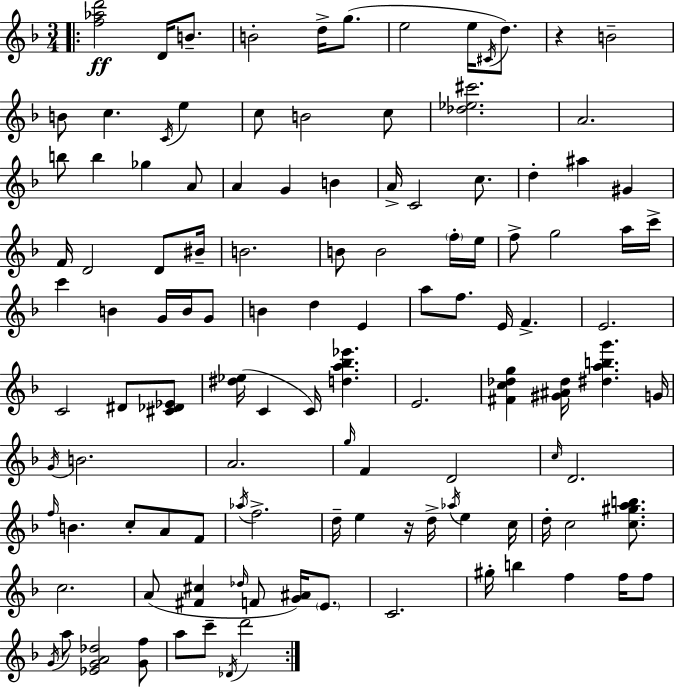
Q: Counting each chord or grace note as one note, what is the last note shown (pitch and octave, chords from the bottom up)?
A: D6